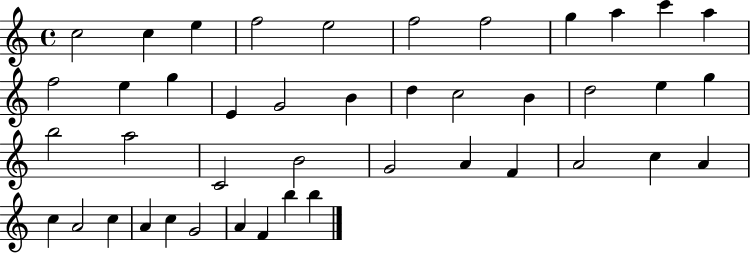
C5/h C5/q E5/q F5/h E5/h F5/h F5/h G5/q A5/q C6/q A5/q F5/h E5/q G5/q E4/q G4/h B4/q D5/q C5/h B4/q D5/h E5/q G5/q B5/h A5/h C4/h B4/h G4/h A4/q F4/q A4/h C5/q A4/q C5/q A4/h C5/q A4/q C5/q G4/h A4/q F4/q B5/q B5/q